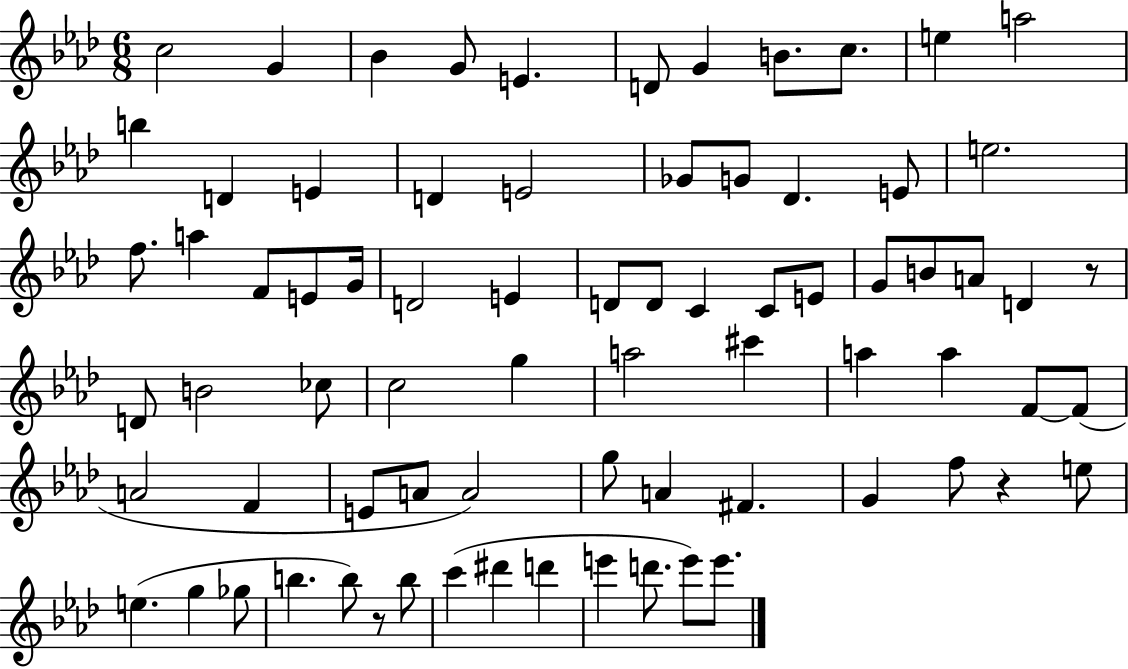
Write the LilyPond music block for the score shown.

{
  \clef treble
  \numericTimeSignature
  \time 6/8
  \key aes \major
  c''2 g'4 | bes'4 g'8 e'4. | d'8 g'4 b'8. c''8. | e''4 a''2 | \break b''4 d'4 e'4 | d'4 e'2 | ges'8 g'8 des'4. e'8 | e''2. | \break f''8. a''4 f'8 e'8 g'16 | d'2 e'4 | d'8 d'8 c'4 c'8 e'8 | g'8 b'8 a'8 d'4 r8 | \break d'8 b'2 ces''8 | c''2 g''4 | a''2 cis'''4 | a''4 a''4 f'8~ f'8( | \break a'2 f'4 | e'8 a'8 a'2) | g''8 a'4 fis'4. | g'4 f''8 r4 e''8 | \break e''4.( g''4 ges''8 | b''4. b''8) r8 b''8 | c'''4( dis'''4 d'''4 | e'''4 d'''8. e'''8) e'''8. | \break \bar "|."
}